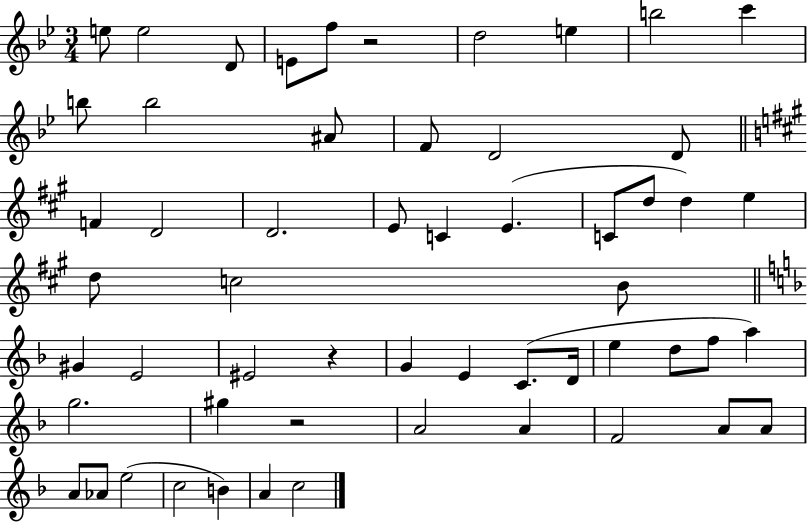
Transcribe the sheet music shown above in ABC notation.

X:1
T:
M:3/4
L:1/8
K:Bb
=e =e4 D | =E f z4 | d4 =e2 | =b4 c'2 |
=b =b4 ^A | F D4 D ||
K:A
=F2 D4 | D6 | E =C2 (E3 | =C d d2) e2 |
d =c4 B ||
K:F
^G2 E4 | ^E4 z2 | G2 E2 (C3/2 D/2 | e2 d f a2) |
g6 | ^g2 z4 | A4 A2 | F4 A A |
A _A (e4 | c4 =B2) | A2 c4 |]